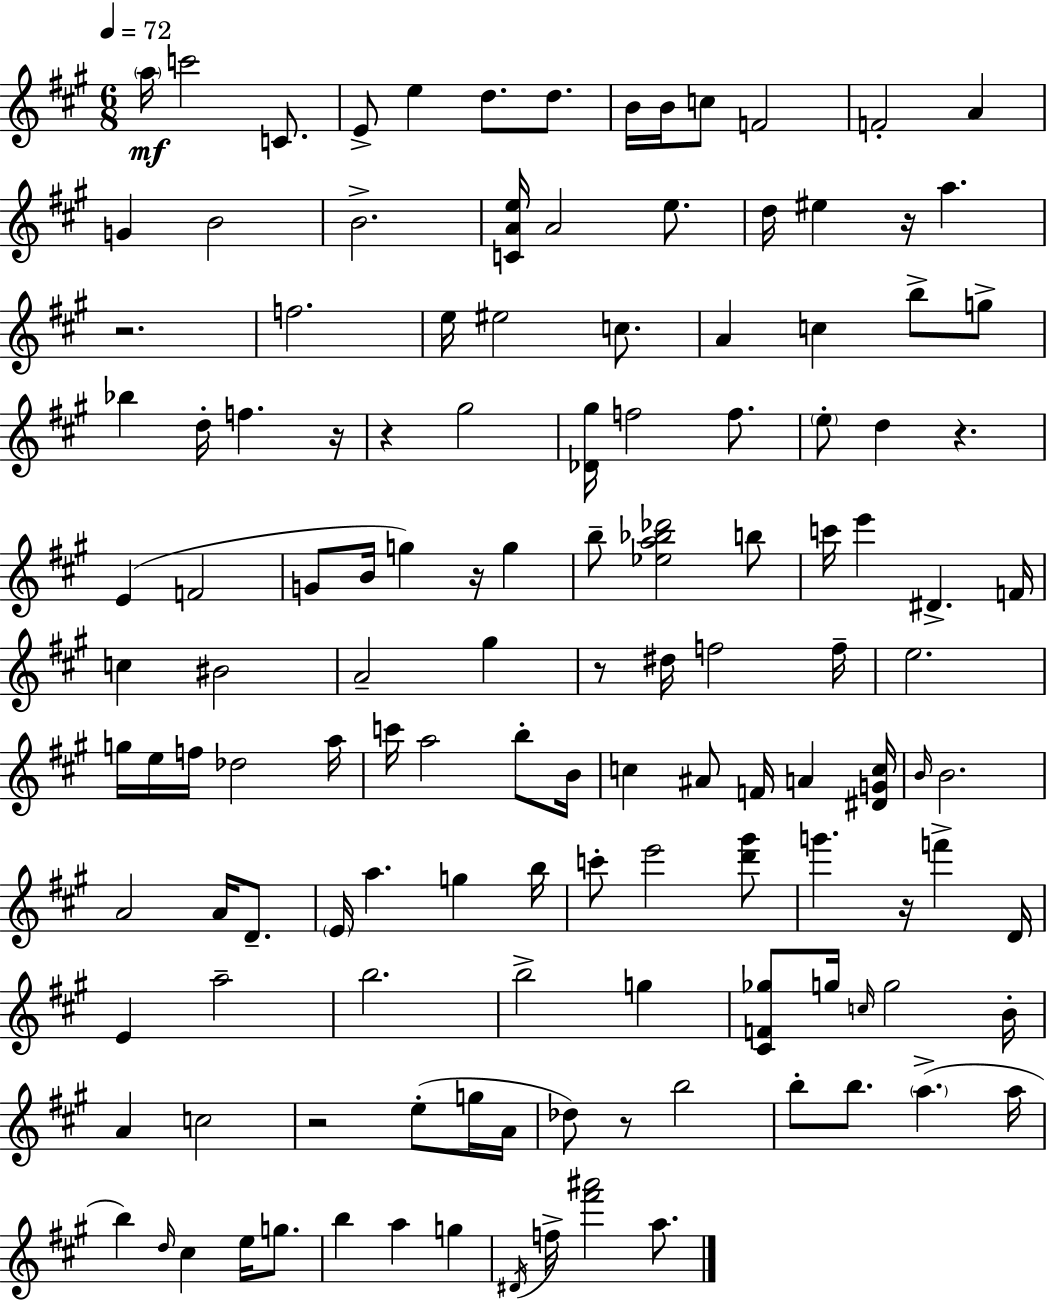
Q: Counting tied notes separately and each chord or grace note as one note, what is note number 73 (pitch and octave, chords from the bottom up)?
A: A4